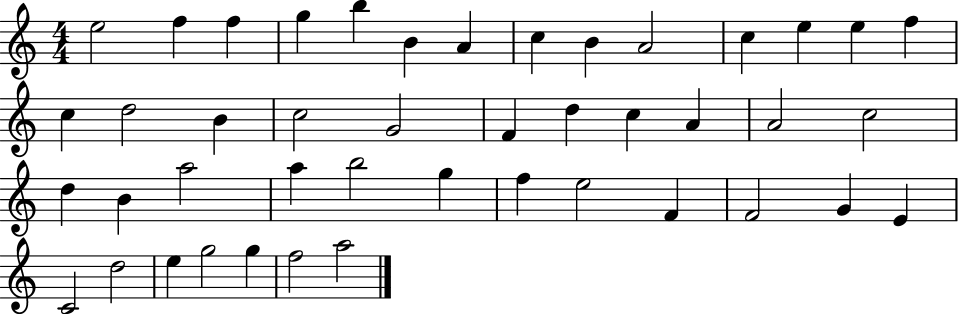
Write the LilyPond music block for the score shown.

{
  \clef treble
  \numericTimeSignature
  \time 4/4
  \key c \major
  e''2 f''4 f''4 | g''4 b''4 b'4 a'4 | c''4 b'4 a'2 | c''4 e''4 e''4 f''4 | \break c''4 d''2 b'4 | c''2 g'2 | f'4 d''4 c''4 a'4 | a'2 c''2 | \break d''4 b'4 a''2 | a''4 b''2 g''4 | f''4 e''2 f'4 | f'2 g'4 e'4 | \break c'2 d''2 | e''4 g''2 g''4 | f''2 a''2 | \bar "|."
}